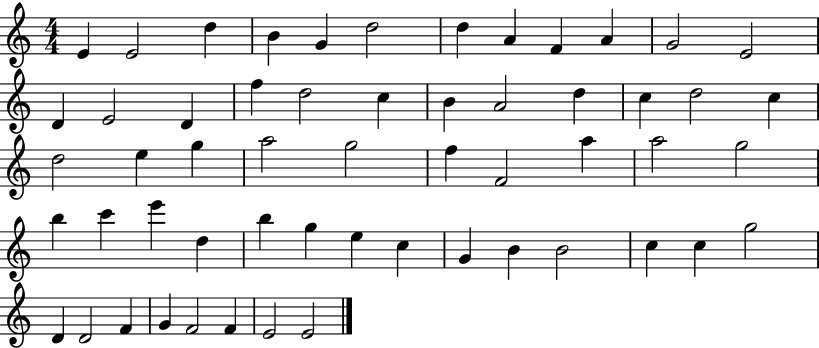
E4/q E4/h D5/q B4/q G4/q D5/h D5/q A4/q F4/q A4/q G4/h E4/h D4/q E4/h D4/q F5/q D5/h C5/q B4/q A4/h D5/q C5/q D5/h C5/q D5/h E5/q G5/q A5/h G5/h F5/q F4/h A5/q A5/h G5/h B5/q C6/q E6/q D5/q B5/q G5/q E5/q C5/q G4/q B4/q B4/h C5/q C5/q G5/h D4/q D4/h F4/q G4/q F4/h F4/q E4/h E4/h